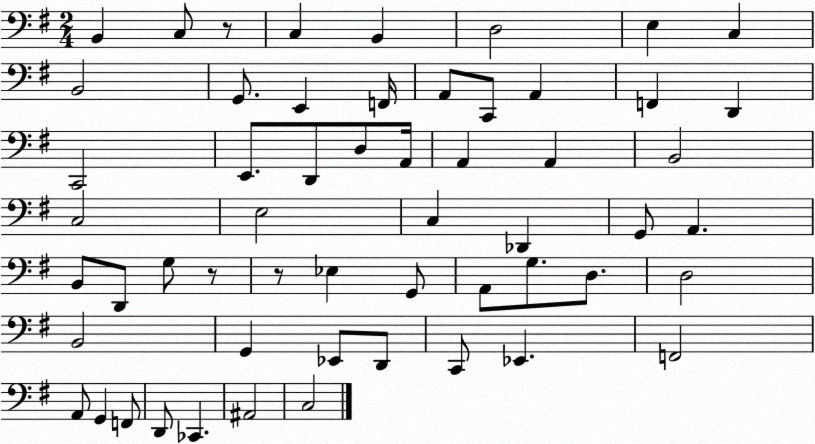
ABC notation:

X:1
T:
M:2/4
L:1/8
K:G clef=bass
B,,2 C, z | C,2 B,,2 | D,4 | E,2 C,2 |
B,,4 | G,,3/2 E,,2 =F,,/2 | A,, C,, A,,2 | =F,,2 D,,2 |
C,,4 | E,,3/2 D,, D, A,,/2 | A,,2 A,,2 | B,,4 |
C,4 | E,4 | C,2 _D,,2 | G,, A,,3 |
B,, D,, G, z | z _E,2 G,, | A,, G,3/2 D,3/2 | D,4 |
B,,4 | G,,2 _E,, D,, | C,, _E,,3 | =F,,4 |
A,, G,,2 =F,, | D,, _C,,3 | ^A,,4 | C,4 |]